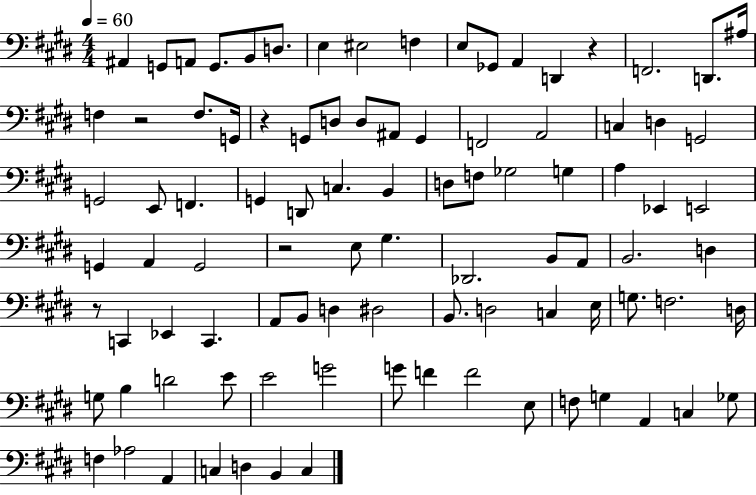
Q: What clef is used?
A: bass